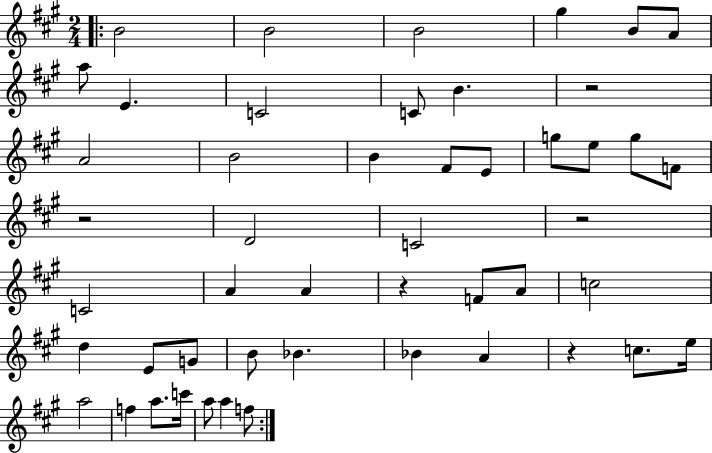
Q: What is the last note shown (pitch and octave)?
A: F5